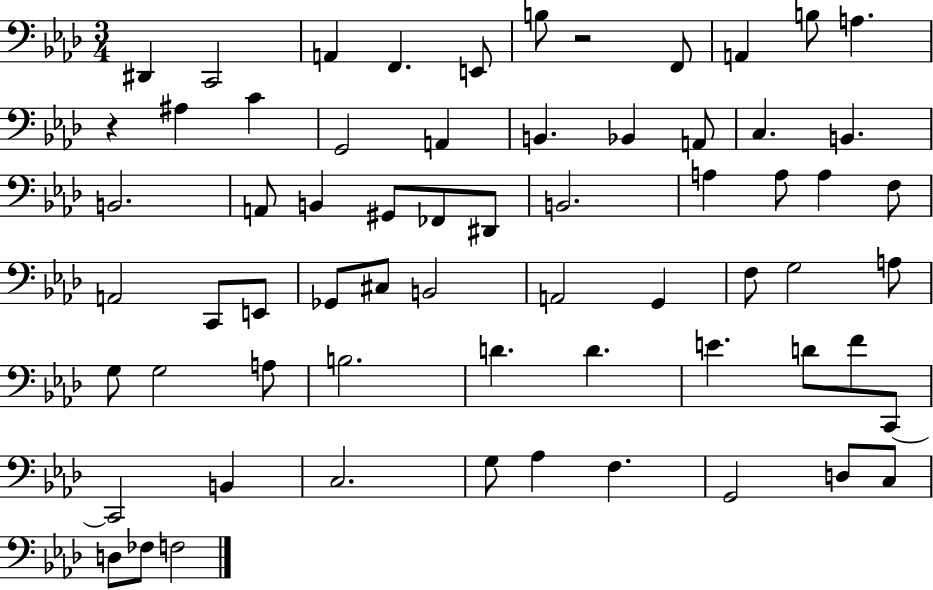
{
  \clef bass
  \numericTimeSignature
  \time 3/4
  \key aes \major
  dis,4 c,2 | a,4 f,4. e,8 | b8 r2 f,8 | a,4 b8 a4. | \break r4 ais4 c'4 | g,2 a,4 | b,4. bes,4 a,8 | c4. b,4. | \break b,2. | a,8 b,4 gis,8 fes,8 dis,8 | b,2. | a4 a8 a4 f8 | \break a,2 c,8 e,8 | ges,8 cis8 b,2 | a,2 g,4 | f8 g2 a8 | \break g8 g2 a8 | b2. | d'4. d'4. | e'4. d'8 f'8 c,8~ | \break c,2 b,4 | c2. | g8 aes4 f4. | g,2 d8 c8 | \break d8 fes8 f2 | \bar "|."
}